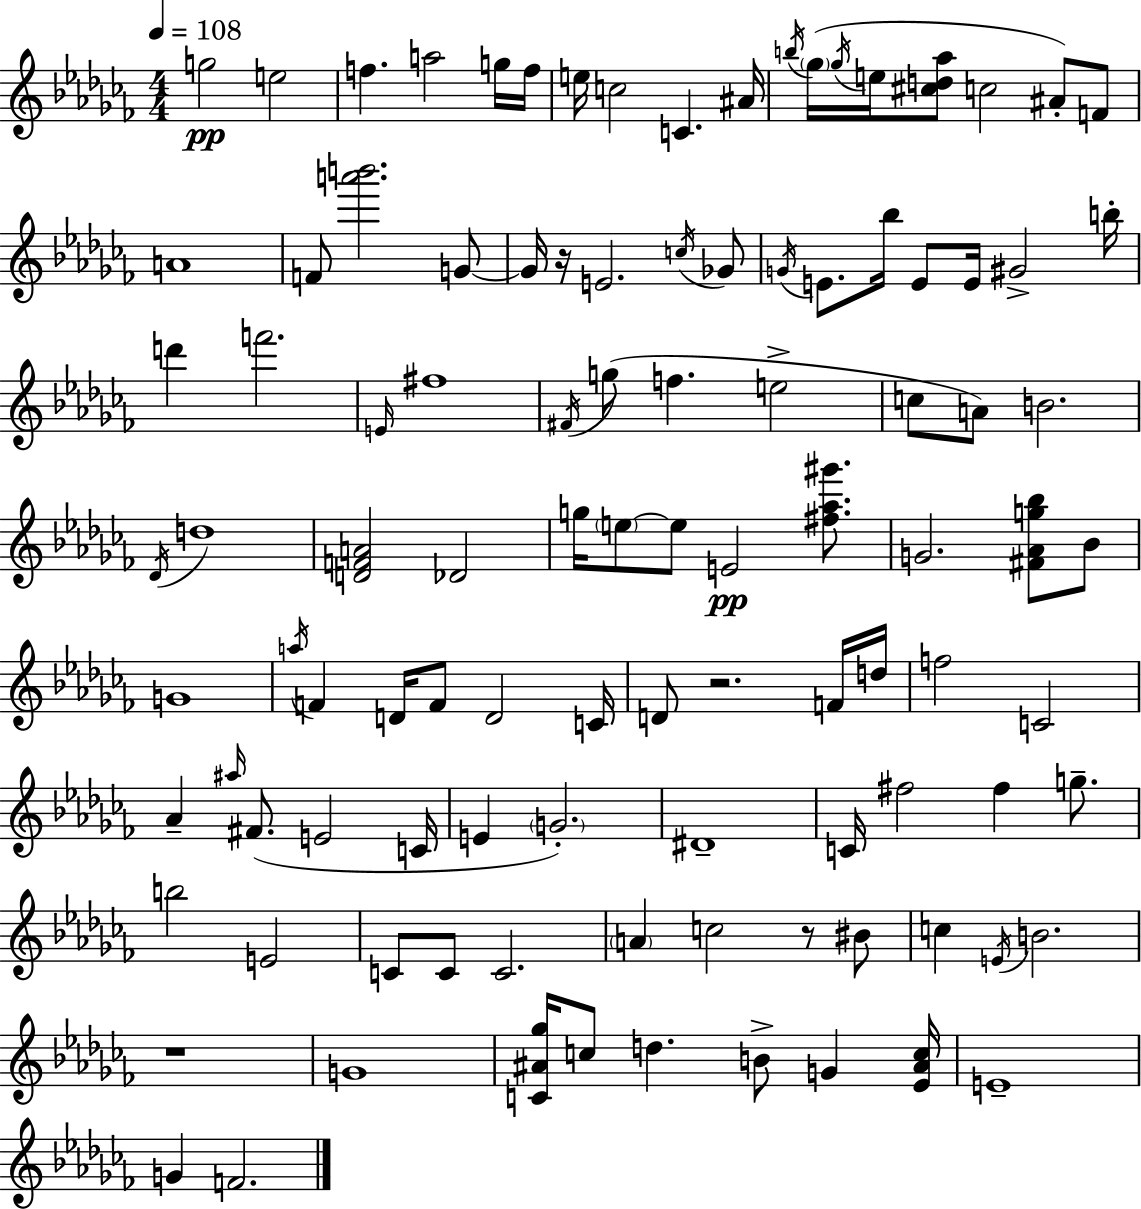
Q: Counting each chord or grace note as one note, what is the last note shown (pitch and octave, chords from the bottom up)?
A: F4